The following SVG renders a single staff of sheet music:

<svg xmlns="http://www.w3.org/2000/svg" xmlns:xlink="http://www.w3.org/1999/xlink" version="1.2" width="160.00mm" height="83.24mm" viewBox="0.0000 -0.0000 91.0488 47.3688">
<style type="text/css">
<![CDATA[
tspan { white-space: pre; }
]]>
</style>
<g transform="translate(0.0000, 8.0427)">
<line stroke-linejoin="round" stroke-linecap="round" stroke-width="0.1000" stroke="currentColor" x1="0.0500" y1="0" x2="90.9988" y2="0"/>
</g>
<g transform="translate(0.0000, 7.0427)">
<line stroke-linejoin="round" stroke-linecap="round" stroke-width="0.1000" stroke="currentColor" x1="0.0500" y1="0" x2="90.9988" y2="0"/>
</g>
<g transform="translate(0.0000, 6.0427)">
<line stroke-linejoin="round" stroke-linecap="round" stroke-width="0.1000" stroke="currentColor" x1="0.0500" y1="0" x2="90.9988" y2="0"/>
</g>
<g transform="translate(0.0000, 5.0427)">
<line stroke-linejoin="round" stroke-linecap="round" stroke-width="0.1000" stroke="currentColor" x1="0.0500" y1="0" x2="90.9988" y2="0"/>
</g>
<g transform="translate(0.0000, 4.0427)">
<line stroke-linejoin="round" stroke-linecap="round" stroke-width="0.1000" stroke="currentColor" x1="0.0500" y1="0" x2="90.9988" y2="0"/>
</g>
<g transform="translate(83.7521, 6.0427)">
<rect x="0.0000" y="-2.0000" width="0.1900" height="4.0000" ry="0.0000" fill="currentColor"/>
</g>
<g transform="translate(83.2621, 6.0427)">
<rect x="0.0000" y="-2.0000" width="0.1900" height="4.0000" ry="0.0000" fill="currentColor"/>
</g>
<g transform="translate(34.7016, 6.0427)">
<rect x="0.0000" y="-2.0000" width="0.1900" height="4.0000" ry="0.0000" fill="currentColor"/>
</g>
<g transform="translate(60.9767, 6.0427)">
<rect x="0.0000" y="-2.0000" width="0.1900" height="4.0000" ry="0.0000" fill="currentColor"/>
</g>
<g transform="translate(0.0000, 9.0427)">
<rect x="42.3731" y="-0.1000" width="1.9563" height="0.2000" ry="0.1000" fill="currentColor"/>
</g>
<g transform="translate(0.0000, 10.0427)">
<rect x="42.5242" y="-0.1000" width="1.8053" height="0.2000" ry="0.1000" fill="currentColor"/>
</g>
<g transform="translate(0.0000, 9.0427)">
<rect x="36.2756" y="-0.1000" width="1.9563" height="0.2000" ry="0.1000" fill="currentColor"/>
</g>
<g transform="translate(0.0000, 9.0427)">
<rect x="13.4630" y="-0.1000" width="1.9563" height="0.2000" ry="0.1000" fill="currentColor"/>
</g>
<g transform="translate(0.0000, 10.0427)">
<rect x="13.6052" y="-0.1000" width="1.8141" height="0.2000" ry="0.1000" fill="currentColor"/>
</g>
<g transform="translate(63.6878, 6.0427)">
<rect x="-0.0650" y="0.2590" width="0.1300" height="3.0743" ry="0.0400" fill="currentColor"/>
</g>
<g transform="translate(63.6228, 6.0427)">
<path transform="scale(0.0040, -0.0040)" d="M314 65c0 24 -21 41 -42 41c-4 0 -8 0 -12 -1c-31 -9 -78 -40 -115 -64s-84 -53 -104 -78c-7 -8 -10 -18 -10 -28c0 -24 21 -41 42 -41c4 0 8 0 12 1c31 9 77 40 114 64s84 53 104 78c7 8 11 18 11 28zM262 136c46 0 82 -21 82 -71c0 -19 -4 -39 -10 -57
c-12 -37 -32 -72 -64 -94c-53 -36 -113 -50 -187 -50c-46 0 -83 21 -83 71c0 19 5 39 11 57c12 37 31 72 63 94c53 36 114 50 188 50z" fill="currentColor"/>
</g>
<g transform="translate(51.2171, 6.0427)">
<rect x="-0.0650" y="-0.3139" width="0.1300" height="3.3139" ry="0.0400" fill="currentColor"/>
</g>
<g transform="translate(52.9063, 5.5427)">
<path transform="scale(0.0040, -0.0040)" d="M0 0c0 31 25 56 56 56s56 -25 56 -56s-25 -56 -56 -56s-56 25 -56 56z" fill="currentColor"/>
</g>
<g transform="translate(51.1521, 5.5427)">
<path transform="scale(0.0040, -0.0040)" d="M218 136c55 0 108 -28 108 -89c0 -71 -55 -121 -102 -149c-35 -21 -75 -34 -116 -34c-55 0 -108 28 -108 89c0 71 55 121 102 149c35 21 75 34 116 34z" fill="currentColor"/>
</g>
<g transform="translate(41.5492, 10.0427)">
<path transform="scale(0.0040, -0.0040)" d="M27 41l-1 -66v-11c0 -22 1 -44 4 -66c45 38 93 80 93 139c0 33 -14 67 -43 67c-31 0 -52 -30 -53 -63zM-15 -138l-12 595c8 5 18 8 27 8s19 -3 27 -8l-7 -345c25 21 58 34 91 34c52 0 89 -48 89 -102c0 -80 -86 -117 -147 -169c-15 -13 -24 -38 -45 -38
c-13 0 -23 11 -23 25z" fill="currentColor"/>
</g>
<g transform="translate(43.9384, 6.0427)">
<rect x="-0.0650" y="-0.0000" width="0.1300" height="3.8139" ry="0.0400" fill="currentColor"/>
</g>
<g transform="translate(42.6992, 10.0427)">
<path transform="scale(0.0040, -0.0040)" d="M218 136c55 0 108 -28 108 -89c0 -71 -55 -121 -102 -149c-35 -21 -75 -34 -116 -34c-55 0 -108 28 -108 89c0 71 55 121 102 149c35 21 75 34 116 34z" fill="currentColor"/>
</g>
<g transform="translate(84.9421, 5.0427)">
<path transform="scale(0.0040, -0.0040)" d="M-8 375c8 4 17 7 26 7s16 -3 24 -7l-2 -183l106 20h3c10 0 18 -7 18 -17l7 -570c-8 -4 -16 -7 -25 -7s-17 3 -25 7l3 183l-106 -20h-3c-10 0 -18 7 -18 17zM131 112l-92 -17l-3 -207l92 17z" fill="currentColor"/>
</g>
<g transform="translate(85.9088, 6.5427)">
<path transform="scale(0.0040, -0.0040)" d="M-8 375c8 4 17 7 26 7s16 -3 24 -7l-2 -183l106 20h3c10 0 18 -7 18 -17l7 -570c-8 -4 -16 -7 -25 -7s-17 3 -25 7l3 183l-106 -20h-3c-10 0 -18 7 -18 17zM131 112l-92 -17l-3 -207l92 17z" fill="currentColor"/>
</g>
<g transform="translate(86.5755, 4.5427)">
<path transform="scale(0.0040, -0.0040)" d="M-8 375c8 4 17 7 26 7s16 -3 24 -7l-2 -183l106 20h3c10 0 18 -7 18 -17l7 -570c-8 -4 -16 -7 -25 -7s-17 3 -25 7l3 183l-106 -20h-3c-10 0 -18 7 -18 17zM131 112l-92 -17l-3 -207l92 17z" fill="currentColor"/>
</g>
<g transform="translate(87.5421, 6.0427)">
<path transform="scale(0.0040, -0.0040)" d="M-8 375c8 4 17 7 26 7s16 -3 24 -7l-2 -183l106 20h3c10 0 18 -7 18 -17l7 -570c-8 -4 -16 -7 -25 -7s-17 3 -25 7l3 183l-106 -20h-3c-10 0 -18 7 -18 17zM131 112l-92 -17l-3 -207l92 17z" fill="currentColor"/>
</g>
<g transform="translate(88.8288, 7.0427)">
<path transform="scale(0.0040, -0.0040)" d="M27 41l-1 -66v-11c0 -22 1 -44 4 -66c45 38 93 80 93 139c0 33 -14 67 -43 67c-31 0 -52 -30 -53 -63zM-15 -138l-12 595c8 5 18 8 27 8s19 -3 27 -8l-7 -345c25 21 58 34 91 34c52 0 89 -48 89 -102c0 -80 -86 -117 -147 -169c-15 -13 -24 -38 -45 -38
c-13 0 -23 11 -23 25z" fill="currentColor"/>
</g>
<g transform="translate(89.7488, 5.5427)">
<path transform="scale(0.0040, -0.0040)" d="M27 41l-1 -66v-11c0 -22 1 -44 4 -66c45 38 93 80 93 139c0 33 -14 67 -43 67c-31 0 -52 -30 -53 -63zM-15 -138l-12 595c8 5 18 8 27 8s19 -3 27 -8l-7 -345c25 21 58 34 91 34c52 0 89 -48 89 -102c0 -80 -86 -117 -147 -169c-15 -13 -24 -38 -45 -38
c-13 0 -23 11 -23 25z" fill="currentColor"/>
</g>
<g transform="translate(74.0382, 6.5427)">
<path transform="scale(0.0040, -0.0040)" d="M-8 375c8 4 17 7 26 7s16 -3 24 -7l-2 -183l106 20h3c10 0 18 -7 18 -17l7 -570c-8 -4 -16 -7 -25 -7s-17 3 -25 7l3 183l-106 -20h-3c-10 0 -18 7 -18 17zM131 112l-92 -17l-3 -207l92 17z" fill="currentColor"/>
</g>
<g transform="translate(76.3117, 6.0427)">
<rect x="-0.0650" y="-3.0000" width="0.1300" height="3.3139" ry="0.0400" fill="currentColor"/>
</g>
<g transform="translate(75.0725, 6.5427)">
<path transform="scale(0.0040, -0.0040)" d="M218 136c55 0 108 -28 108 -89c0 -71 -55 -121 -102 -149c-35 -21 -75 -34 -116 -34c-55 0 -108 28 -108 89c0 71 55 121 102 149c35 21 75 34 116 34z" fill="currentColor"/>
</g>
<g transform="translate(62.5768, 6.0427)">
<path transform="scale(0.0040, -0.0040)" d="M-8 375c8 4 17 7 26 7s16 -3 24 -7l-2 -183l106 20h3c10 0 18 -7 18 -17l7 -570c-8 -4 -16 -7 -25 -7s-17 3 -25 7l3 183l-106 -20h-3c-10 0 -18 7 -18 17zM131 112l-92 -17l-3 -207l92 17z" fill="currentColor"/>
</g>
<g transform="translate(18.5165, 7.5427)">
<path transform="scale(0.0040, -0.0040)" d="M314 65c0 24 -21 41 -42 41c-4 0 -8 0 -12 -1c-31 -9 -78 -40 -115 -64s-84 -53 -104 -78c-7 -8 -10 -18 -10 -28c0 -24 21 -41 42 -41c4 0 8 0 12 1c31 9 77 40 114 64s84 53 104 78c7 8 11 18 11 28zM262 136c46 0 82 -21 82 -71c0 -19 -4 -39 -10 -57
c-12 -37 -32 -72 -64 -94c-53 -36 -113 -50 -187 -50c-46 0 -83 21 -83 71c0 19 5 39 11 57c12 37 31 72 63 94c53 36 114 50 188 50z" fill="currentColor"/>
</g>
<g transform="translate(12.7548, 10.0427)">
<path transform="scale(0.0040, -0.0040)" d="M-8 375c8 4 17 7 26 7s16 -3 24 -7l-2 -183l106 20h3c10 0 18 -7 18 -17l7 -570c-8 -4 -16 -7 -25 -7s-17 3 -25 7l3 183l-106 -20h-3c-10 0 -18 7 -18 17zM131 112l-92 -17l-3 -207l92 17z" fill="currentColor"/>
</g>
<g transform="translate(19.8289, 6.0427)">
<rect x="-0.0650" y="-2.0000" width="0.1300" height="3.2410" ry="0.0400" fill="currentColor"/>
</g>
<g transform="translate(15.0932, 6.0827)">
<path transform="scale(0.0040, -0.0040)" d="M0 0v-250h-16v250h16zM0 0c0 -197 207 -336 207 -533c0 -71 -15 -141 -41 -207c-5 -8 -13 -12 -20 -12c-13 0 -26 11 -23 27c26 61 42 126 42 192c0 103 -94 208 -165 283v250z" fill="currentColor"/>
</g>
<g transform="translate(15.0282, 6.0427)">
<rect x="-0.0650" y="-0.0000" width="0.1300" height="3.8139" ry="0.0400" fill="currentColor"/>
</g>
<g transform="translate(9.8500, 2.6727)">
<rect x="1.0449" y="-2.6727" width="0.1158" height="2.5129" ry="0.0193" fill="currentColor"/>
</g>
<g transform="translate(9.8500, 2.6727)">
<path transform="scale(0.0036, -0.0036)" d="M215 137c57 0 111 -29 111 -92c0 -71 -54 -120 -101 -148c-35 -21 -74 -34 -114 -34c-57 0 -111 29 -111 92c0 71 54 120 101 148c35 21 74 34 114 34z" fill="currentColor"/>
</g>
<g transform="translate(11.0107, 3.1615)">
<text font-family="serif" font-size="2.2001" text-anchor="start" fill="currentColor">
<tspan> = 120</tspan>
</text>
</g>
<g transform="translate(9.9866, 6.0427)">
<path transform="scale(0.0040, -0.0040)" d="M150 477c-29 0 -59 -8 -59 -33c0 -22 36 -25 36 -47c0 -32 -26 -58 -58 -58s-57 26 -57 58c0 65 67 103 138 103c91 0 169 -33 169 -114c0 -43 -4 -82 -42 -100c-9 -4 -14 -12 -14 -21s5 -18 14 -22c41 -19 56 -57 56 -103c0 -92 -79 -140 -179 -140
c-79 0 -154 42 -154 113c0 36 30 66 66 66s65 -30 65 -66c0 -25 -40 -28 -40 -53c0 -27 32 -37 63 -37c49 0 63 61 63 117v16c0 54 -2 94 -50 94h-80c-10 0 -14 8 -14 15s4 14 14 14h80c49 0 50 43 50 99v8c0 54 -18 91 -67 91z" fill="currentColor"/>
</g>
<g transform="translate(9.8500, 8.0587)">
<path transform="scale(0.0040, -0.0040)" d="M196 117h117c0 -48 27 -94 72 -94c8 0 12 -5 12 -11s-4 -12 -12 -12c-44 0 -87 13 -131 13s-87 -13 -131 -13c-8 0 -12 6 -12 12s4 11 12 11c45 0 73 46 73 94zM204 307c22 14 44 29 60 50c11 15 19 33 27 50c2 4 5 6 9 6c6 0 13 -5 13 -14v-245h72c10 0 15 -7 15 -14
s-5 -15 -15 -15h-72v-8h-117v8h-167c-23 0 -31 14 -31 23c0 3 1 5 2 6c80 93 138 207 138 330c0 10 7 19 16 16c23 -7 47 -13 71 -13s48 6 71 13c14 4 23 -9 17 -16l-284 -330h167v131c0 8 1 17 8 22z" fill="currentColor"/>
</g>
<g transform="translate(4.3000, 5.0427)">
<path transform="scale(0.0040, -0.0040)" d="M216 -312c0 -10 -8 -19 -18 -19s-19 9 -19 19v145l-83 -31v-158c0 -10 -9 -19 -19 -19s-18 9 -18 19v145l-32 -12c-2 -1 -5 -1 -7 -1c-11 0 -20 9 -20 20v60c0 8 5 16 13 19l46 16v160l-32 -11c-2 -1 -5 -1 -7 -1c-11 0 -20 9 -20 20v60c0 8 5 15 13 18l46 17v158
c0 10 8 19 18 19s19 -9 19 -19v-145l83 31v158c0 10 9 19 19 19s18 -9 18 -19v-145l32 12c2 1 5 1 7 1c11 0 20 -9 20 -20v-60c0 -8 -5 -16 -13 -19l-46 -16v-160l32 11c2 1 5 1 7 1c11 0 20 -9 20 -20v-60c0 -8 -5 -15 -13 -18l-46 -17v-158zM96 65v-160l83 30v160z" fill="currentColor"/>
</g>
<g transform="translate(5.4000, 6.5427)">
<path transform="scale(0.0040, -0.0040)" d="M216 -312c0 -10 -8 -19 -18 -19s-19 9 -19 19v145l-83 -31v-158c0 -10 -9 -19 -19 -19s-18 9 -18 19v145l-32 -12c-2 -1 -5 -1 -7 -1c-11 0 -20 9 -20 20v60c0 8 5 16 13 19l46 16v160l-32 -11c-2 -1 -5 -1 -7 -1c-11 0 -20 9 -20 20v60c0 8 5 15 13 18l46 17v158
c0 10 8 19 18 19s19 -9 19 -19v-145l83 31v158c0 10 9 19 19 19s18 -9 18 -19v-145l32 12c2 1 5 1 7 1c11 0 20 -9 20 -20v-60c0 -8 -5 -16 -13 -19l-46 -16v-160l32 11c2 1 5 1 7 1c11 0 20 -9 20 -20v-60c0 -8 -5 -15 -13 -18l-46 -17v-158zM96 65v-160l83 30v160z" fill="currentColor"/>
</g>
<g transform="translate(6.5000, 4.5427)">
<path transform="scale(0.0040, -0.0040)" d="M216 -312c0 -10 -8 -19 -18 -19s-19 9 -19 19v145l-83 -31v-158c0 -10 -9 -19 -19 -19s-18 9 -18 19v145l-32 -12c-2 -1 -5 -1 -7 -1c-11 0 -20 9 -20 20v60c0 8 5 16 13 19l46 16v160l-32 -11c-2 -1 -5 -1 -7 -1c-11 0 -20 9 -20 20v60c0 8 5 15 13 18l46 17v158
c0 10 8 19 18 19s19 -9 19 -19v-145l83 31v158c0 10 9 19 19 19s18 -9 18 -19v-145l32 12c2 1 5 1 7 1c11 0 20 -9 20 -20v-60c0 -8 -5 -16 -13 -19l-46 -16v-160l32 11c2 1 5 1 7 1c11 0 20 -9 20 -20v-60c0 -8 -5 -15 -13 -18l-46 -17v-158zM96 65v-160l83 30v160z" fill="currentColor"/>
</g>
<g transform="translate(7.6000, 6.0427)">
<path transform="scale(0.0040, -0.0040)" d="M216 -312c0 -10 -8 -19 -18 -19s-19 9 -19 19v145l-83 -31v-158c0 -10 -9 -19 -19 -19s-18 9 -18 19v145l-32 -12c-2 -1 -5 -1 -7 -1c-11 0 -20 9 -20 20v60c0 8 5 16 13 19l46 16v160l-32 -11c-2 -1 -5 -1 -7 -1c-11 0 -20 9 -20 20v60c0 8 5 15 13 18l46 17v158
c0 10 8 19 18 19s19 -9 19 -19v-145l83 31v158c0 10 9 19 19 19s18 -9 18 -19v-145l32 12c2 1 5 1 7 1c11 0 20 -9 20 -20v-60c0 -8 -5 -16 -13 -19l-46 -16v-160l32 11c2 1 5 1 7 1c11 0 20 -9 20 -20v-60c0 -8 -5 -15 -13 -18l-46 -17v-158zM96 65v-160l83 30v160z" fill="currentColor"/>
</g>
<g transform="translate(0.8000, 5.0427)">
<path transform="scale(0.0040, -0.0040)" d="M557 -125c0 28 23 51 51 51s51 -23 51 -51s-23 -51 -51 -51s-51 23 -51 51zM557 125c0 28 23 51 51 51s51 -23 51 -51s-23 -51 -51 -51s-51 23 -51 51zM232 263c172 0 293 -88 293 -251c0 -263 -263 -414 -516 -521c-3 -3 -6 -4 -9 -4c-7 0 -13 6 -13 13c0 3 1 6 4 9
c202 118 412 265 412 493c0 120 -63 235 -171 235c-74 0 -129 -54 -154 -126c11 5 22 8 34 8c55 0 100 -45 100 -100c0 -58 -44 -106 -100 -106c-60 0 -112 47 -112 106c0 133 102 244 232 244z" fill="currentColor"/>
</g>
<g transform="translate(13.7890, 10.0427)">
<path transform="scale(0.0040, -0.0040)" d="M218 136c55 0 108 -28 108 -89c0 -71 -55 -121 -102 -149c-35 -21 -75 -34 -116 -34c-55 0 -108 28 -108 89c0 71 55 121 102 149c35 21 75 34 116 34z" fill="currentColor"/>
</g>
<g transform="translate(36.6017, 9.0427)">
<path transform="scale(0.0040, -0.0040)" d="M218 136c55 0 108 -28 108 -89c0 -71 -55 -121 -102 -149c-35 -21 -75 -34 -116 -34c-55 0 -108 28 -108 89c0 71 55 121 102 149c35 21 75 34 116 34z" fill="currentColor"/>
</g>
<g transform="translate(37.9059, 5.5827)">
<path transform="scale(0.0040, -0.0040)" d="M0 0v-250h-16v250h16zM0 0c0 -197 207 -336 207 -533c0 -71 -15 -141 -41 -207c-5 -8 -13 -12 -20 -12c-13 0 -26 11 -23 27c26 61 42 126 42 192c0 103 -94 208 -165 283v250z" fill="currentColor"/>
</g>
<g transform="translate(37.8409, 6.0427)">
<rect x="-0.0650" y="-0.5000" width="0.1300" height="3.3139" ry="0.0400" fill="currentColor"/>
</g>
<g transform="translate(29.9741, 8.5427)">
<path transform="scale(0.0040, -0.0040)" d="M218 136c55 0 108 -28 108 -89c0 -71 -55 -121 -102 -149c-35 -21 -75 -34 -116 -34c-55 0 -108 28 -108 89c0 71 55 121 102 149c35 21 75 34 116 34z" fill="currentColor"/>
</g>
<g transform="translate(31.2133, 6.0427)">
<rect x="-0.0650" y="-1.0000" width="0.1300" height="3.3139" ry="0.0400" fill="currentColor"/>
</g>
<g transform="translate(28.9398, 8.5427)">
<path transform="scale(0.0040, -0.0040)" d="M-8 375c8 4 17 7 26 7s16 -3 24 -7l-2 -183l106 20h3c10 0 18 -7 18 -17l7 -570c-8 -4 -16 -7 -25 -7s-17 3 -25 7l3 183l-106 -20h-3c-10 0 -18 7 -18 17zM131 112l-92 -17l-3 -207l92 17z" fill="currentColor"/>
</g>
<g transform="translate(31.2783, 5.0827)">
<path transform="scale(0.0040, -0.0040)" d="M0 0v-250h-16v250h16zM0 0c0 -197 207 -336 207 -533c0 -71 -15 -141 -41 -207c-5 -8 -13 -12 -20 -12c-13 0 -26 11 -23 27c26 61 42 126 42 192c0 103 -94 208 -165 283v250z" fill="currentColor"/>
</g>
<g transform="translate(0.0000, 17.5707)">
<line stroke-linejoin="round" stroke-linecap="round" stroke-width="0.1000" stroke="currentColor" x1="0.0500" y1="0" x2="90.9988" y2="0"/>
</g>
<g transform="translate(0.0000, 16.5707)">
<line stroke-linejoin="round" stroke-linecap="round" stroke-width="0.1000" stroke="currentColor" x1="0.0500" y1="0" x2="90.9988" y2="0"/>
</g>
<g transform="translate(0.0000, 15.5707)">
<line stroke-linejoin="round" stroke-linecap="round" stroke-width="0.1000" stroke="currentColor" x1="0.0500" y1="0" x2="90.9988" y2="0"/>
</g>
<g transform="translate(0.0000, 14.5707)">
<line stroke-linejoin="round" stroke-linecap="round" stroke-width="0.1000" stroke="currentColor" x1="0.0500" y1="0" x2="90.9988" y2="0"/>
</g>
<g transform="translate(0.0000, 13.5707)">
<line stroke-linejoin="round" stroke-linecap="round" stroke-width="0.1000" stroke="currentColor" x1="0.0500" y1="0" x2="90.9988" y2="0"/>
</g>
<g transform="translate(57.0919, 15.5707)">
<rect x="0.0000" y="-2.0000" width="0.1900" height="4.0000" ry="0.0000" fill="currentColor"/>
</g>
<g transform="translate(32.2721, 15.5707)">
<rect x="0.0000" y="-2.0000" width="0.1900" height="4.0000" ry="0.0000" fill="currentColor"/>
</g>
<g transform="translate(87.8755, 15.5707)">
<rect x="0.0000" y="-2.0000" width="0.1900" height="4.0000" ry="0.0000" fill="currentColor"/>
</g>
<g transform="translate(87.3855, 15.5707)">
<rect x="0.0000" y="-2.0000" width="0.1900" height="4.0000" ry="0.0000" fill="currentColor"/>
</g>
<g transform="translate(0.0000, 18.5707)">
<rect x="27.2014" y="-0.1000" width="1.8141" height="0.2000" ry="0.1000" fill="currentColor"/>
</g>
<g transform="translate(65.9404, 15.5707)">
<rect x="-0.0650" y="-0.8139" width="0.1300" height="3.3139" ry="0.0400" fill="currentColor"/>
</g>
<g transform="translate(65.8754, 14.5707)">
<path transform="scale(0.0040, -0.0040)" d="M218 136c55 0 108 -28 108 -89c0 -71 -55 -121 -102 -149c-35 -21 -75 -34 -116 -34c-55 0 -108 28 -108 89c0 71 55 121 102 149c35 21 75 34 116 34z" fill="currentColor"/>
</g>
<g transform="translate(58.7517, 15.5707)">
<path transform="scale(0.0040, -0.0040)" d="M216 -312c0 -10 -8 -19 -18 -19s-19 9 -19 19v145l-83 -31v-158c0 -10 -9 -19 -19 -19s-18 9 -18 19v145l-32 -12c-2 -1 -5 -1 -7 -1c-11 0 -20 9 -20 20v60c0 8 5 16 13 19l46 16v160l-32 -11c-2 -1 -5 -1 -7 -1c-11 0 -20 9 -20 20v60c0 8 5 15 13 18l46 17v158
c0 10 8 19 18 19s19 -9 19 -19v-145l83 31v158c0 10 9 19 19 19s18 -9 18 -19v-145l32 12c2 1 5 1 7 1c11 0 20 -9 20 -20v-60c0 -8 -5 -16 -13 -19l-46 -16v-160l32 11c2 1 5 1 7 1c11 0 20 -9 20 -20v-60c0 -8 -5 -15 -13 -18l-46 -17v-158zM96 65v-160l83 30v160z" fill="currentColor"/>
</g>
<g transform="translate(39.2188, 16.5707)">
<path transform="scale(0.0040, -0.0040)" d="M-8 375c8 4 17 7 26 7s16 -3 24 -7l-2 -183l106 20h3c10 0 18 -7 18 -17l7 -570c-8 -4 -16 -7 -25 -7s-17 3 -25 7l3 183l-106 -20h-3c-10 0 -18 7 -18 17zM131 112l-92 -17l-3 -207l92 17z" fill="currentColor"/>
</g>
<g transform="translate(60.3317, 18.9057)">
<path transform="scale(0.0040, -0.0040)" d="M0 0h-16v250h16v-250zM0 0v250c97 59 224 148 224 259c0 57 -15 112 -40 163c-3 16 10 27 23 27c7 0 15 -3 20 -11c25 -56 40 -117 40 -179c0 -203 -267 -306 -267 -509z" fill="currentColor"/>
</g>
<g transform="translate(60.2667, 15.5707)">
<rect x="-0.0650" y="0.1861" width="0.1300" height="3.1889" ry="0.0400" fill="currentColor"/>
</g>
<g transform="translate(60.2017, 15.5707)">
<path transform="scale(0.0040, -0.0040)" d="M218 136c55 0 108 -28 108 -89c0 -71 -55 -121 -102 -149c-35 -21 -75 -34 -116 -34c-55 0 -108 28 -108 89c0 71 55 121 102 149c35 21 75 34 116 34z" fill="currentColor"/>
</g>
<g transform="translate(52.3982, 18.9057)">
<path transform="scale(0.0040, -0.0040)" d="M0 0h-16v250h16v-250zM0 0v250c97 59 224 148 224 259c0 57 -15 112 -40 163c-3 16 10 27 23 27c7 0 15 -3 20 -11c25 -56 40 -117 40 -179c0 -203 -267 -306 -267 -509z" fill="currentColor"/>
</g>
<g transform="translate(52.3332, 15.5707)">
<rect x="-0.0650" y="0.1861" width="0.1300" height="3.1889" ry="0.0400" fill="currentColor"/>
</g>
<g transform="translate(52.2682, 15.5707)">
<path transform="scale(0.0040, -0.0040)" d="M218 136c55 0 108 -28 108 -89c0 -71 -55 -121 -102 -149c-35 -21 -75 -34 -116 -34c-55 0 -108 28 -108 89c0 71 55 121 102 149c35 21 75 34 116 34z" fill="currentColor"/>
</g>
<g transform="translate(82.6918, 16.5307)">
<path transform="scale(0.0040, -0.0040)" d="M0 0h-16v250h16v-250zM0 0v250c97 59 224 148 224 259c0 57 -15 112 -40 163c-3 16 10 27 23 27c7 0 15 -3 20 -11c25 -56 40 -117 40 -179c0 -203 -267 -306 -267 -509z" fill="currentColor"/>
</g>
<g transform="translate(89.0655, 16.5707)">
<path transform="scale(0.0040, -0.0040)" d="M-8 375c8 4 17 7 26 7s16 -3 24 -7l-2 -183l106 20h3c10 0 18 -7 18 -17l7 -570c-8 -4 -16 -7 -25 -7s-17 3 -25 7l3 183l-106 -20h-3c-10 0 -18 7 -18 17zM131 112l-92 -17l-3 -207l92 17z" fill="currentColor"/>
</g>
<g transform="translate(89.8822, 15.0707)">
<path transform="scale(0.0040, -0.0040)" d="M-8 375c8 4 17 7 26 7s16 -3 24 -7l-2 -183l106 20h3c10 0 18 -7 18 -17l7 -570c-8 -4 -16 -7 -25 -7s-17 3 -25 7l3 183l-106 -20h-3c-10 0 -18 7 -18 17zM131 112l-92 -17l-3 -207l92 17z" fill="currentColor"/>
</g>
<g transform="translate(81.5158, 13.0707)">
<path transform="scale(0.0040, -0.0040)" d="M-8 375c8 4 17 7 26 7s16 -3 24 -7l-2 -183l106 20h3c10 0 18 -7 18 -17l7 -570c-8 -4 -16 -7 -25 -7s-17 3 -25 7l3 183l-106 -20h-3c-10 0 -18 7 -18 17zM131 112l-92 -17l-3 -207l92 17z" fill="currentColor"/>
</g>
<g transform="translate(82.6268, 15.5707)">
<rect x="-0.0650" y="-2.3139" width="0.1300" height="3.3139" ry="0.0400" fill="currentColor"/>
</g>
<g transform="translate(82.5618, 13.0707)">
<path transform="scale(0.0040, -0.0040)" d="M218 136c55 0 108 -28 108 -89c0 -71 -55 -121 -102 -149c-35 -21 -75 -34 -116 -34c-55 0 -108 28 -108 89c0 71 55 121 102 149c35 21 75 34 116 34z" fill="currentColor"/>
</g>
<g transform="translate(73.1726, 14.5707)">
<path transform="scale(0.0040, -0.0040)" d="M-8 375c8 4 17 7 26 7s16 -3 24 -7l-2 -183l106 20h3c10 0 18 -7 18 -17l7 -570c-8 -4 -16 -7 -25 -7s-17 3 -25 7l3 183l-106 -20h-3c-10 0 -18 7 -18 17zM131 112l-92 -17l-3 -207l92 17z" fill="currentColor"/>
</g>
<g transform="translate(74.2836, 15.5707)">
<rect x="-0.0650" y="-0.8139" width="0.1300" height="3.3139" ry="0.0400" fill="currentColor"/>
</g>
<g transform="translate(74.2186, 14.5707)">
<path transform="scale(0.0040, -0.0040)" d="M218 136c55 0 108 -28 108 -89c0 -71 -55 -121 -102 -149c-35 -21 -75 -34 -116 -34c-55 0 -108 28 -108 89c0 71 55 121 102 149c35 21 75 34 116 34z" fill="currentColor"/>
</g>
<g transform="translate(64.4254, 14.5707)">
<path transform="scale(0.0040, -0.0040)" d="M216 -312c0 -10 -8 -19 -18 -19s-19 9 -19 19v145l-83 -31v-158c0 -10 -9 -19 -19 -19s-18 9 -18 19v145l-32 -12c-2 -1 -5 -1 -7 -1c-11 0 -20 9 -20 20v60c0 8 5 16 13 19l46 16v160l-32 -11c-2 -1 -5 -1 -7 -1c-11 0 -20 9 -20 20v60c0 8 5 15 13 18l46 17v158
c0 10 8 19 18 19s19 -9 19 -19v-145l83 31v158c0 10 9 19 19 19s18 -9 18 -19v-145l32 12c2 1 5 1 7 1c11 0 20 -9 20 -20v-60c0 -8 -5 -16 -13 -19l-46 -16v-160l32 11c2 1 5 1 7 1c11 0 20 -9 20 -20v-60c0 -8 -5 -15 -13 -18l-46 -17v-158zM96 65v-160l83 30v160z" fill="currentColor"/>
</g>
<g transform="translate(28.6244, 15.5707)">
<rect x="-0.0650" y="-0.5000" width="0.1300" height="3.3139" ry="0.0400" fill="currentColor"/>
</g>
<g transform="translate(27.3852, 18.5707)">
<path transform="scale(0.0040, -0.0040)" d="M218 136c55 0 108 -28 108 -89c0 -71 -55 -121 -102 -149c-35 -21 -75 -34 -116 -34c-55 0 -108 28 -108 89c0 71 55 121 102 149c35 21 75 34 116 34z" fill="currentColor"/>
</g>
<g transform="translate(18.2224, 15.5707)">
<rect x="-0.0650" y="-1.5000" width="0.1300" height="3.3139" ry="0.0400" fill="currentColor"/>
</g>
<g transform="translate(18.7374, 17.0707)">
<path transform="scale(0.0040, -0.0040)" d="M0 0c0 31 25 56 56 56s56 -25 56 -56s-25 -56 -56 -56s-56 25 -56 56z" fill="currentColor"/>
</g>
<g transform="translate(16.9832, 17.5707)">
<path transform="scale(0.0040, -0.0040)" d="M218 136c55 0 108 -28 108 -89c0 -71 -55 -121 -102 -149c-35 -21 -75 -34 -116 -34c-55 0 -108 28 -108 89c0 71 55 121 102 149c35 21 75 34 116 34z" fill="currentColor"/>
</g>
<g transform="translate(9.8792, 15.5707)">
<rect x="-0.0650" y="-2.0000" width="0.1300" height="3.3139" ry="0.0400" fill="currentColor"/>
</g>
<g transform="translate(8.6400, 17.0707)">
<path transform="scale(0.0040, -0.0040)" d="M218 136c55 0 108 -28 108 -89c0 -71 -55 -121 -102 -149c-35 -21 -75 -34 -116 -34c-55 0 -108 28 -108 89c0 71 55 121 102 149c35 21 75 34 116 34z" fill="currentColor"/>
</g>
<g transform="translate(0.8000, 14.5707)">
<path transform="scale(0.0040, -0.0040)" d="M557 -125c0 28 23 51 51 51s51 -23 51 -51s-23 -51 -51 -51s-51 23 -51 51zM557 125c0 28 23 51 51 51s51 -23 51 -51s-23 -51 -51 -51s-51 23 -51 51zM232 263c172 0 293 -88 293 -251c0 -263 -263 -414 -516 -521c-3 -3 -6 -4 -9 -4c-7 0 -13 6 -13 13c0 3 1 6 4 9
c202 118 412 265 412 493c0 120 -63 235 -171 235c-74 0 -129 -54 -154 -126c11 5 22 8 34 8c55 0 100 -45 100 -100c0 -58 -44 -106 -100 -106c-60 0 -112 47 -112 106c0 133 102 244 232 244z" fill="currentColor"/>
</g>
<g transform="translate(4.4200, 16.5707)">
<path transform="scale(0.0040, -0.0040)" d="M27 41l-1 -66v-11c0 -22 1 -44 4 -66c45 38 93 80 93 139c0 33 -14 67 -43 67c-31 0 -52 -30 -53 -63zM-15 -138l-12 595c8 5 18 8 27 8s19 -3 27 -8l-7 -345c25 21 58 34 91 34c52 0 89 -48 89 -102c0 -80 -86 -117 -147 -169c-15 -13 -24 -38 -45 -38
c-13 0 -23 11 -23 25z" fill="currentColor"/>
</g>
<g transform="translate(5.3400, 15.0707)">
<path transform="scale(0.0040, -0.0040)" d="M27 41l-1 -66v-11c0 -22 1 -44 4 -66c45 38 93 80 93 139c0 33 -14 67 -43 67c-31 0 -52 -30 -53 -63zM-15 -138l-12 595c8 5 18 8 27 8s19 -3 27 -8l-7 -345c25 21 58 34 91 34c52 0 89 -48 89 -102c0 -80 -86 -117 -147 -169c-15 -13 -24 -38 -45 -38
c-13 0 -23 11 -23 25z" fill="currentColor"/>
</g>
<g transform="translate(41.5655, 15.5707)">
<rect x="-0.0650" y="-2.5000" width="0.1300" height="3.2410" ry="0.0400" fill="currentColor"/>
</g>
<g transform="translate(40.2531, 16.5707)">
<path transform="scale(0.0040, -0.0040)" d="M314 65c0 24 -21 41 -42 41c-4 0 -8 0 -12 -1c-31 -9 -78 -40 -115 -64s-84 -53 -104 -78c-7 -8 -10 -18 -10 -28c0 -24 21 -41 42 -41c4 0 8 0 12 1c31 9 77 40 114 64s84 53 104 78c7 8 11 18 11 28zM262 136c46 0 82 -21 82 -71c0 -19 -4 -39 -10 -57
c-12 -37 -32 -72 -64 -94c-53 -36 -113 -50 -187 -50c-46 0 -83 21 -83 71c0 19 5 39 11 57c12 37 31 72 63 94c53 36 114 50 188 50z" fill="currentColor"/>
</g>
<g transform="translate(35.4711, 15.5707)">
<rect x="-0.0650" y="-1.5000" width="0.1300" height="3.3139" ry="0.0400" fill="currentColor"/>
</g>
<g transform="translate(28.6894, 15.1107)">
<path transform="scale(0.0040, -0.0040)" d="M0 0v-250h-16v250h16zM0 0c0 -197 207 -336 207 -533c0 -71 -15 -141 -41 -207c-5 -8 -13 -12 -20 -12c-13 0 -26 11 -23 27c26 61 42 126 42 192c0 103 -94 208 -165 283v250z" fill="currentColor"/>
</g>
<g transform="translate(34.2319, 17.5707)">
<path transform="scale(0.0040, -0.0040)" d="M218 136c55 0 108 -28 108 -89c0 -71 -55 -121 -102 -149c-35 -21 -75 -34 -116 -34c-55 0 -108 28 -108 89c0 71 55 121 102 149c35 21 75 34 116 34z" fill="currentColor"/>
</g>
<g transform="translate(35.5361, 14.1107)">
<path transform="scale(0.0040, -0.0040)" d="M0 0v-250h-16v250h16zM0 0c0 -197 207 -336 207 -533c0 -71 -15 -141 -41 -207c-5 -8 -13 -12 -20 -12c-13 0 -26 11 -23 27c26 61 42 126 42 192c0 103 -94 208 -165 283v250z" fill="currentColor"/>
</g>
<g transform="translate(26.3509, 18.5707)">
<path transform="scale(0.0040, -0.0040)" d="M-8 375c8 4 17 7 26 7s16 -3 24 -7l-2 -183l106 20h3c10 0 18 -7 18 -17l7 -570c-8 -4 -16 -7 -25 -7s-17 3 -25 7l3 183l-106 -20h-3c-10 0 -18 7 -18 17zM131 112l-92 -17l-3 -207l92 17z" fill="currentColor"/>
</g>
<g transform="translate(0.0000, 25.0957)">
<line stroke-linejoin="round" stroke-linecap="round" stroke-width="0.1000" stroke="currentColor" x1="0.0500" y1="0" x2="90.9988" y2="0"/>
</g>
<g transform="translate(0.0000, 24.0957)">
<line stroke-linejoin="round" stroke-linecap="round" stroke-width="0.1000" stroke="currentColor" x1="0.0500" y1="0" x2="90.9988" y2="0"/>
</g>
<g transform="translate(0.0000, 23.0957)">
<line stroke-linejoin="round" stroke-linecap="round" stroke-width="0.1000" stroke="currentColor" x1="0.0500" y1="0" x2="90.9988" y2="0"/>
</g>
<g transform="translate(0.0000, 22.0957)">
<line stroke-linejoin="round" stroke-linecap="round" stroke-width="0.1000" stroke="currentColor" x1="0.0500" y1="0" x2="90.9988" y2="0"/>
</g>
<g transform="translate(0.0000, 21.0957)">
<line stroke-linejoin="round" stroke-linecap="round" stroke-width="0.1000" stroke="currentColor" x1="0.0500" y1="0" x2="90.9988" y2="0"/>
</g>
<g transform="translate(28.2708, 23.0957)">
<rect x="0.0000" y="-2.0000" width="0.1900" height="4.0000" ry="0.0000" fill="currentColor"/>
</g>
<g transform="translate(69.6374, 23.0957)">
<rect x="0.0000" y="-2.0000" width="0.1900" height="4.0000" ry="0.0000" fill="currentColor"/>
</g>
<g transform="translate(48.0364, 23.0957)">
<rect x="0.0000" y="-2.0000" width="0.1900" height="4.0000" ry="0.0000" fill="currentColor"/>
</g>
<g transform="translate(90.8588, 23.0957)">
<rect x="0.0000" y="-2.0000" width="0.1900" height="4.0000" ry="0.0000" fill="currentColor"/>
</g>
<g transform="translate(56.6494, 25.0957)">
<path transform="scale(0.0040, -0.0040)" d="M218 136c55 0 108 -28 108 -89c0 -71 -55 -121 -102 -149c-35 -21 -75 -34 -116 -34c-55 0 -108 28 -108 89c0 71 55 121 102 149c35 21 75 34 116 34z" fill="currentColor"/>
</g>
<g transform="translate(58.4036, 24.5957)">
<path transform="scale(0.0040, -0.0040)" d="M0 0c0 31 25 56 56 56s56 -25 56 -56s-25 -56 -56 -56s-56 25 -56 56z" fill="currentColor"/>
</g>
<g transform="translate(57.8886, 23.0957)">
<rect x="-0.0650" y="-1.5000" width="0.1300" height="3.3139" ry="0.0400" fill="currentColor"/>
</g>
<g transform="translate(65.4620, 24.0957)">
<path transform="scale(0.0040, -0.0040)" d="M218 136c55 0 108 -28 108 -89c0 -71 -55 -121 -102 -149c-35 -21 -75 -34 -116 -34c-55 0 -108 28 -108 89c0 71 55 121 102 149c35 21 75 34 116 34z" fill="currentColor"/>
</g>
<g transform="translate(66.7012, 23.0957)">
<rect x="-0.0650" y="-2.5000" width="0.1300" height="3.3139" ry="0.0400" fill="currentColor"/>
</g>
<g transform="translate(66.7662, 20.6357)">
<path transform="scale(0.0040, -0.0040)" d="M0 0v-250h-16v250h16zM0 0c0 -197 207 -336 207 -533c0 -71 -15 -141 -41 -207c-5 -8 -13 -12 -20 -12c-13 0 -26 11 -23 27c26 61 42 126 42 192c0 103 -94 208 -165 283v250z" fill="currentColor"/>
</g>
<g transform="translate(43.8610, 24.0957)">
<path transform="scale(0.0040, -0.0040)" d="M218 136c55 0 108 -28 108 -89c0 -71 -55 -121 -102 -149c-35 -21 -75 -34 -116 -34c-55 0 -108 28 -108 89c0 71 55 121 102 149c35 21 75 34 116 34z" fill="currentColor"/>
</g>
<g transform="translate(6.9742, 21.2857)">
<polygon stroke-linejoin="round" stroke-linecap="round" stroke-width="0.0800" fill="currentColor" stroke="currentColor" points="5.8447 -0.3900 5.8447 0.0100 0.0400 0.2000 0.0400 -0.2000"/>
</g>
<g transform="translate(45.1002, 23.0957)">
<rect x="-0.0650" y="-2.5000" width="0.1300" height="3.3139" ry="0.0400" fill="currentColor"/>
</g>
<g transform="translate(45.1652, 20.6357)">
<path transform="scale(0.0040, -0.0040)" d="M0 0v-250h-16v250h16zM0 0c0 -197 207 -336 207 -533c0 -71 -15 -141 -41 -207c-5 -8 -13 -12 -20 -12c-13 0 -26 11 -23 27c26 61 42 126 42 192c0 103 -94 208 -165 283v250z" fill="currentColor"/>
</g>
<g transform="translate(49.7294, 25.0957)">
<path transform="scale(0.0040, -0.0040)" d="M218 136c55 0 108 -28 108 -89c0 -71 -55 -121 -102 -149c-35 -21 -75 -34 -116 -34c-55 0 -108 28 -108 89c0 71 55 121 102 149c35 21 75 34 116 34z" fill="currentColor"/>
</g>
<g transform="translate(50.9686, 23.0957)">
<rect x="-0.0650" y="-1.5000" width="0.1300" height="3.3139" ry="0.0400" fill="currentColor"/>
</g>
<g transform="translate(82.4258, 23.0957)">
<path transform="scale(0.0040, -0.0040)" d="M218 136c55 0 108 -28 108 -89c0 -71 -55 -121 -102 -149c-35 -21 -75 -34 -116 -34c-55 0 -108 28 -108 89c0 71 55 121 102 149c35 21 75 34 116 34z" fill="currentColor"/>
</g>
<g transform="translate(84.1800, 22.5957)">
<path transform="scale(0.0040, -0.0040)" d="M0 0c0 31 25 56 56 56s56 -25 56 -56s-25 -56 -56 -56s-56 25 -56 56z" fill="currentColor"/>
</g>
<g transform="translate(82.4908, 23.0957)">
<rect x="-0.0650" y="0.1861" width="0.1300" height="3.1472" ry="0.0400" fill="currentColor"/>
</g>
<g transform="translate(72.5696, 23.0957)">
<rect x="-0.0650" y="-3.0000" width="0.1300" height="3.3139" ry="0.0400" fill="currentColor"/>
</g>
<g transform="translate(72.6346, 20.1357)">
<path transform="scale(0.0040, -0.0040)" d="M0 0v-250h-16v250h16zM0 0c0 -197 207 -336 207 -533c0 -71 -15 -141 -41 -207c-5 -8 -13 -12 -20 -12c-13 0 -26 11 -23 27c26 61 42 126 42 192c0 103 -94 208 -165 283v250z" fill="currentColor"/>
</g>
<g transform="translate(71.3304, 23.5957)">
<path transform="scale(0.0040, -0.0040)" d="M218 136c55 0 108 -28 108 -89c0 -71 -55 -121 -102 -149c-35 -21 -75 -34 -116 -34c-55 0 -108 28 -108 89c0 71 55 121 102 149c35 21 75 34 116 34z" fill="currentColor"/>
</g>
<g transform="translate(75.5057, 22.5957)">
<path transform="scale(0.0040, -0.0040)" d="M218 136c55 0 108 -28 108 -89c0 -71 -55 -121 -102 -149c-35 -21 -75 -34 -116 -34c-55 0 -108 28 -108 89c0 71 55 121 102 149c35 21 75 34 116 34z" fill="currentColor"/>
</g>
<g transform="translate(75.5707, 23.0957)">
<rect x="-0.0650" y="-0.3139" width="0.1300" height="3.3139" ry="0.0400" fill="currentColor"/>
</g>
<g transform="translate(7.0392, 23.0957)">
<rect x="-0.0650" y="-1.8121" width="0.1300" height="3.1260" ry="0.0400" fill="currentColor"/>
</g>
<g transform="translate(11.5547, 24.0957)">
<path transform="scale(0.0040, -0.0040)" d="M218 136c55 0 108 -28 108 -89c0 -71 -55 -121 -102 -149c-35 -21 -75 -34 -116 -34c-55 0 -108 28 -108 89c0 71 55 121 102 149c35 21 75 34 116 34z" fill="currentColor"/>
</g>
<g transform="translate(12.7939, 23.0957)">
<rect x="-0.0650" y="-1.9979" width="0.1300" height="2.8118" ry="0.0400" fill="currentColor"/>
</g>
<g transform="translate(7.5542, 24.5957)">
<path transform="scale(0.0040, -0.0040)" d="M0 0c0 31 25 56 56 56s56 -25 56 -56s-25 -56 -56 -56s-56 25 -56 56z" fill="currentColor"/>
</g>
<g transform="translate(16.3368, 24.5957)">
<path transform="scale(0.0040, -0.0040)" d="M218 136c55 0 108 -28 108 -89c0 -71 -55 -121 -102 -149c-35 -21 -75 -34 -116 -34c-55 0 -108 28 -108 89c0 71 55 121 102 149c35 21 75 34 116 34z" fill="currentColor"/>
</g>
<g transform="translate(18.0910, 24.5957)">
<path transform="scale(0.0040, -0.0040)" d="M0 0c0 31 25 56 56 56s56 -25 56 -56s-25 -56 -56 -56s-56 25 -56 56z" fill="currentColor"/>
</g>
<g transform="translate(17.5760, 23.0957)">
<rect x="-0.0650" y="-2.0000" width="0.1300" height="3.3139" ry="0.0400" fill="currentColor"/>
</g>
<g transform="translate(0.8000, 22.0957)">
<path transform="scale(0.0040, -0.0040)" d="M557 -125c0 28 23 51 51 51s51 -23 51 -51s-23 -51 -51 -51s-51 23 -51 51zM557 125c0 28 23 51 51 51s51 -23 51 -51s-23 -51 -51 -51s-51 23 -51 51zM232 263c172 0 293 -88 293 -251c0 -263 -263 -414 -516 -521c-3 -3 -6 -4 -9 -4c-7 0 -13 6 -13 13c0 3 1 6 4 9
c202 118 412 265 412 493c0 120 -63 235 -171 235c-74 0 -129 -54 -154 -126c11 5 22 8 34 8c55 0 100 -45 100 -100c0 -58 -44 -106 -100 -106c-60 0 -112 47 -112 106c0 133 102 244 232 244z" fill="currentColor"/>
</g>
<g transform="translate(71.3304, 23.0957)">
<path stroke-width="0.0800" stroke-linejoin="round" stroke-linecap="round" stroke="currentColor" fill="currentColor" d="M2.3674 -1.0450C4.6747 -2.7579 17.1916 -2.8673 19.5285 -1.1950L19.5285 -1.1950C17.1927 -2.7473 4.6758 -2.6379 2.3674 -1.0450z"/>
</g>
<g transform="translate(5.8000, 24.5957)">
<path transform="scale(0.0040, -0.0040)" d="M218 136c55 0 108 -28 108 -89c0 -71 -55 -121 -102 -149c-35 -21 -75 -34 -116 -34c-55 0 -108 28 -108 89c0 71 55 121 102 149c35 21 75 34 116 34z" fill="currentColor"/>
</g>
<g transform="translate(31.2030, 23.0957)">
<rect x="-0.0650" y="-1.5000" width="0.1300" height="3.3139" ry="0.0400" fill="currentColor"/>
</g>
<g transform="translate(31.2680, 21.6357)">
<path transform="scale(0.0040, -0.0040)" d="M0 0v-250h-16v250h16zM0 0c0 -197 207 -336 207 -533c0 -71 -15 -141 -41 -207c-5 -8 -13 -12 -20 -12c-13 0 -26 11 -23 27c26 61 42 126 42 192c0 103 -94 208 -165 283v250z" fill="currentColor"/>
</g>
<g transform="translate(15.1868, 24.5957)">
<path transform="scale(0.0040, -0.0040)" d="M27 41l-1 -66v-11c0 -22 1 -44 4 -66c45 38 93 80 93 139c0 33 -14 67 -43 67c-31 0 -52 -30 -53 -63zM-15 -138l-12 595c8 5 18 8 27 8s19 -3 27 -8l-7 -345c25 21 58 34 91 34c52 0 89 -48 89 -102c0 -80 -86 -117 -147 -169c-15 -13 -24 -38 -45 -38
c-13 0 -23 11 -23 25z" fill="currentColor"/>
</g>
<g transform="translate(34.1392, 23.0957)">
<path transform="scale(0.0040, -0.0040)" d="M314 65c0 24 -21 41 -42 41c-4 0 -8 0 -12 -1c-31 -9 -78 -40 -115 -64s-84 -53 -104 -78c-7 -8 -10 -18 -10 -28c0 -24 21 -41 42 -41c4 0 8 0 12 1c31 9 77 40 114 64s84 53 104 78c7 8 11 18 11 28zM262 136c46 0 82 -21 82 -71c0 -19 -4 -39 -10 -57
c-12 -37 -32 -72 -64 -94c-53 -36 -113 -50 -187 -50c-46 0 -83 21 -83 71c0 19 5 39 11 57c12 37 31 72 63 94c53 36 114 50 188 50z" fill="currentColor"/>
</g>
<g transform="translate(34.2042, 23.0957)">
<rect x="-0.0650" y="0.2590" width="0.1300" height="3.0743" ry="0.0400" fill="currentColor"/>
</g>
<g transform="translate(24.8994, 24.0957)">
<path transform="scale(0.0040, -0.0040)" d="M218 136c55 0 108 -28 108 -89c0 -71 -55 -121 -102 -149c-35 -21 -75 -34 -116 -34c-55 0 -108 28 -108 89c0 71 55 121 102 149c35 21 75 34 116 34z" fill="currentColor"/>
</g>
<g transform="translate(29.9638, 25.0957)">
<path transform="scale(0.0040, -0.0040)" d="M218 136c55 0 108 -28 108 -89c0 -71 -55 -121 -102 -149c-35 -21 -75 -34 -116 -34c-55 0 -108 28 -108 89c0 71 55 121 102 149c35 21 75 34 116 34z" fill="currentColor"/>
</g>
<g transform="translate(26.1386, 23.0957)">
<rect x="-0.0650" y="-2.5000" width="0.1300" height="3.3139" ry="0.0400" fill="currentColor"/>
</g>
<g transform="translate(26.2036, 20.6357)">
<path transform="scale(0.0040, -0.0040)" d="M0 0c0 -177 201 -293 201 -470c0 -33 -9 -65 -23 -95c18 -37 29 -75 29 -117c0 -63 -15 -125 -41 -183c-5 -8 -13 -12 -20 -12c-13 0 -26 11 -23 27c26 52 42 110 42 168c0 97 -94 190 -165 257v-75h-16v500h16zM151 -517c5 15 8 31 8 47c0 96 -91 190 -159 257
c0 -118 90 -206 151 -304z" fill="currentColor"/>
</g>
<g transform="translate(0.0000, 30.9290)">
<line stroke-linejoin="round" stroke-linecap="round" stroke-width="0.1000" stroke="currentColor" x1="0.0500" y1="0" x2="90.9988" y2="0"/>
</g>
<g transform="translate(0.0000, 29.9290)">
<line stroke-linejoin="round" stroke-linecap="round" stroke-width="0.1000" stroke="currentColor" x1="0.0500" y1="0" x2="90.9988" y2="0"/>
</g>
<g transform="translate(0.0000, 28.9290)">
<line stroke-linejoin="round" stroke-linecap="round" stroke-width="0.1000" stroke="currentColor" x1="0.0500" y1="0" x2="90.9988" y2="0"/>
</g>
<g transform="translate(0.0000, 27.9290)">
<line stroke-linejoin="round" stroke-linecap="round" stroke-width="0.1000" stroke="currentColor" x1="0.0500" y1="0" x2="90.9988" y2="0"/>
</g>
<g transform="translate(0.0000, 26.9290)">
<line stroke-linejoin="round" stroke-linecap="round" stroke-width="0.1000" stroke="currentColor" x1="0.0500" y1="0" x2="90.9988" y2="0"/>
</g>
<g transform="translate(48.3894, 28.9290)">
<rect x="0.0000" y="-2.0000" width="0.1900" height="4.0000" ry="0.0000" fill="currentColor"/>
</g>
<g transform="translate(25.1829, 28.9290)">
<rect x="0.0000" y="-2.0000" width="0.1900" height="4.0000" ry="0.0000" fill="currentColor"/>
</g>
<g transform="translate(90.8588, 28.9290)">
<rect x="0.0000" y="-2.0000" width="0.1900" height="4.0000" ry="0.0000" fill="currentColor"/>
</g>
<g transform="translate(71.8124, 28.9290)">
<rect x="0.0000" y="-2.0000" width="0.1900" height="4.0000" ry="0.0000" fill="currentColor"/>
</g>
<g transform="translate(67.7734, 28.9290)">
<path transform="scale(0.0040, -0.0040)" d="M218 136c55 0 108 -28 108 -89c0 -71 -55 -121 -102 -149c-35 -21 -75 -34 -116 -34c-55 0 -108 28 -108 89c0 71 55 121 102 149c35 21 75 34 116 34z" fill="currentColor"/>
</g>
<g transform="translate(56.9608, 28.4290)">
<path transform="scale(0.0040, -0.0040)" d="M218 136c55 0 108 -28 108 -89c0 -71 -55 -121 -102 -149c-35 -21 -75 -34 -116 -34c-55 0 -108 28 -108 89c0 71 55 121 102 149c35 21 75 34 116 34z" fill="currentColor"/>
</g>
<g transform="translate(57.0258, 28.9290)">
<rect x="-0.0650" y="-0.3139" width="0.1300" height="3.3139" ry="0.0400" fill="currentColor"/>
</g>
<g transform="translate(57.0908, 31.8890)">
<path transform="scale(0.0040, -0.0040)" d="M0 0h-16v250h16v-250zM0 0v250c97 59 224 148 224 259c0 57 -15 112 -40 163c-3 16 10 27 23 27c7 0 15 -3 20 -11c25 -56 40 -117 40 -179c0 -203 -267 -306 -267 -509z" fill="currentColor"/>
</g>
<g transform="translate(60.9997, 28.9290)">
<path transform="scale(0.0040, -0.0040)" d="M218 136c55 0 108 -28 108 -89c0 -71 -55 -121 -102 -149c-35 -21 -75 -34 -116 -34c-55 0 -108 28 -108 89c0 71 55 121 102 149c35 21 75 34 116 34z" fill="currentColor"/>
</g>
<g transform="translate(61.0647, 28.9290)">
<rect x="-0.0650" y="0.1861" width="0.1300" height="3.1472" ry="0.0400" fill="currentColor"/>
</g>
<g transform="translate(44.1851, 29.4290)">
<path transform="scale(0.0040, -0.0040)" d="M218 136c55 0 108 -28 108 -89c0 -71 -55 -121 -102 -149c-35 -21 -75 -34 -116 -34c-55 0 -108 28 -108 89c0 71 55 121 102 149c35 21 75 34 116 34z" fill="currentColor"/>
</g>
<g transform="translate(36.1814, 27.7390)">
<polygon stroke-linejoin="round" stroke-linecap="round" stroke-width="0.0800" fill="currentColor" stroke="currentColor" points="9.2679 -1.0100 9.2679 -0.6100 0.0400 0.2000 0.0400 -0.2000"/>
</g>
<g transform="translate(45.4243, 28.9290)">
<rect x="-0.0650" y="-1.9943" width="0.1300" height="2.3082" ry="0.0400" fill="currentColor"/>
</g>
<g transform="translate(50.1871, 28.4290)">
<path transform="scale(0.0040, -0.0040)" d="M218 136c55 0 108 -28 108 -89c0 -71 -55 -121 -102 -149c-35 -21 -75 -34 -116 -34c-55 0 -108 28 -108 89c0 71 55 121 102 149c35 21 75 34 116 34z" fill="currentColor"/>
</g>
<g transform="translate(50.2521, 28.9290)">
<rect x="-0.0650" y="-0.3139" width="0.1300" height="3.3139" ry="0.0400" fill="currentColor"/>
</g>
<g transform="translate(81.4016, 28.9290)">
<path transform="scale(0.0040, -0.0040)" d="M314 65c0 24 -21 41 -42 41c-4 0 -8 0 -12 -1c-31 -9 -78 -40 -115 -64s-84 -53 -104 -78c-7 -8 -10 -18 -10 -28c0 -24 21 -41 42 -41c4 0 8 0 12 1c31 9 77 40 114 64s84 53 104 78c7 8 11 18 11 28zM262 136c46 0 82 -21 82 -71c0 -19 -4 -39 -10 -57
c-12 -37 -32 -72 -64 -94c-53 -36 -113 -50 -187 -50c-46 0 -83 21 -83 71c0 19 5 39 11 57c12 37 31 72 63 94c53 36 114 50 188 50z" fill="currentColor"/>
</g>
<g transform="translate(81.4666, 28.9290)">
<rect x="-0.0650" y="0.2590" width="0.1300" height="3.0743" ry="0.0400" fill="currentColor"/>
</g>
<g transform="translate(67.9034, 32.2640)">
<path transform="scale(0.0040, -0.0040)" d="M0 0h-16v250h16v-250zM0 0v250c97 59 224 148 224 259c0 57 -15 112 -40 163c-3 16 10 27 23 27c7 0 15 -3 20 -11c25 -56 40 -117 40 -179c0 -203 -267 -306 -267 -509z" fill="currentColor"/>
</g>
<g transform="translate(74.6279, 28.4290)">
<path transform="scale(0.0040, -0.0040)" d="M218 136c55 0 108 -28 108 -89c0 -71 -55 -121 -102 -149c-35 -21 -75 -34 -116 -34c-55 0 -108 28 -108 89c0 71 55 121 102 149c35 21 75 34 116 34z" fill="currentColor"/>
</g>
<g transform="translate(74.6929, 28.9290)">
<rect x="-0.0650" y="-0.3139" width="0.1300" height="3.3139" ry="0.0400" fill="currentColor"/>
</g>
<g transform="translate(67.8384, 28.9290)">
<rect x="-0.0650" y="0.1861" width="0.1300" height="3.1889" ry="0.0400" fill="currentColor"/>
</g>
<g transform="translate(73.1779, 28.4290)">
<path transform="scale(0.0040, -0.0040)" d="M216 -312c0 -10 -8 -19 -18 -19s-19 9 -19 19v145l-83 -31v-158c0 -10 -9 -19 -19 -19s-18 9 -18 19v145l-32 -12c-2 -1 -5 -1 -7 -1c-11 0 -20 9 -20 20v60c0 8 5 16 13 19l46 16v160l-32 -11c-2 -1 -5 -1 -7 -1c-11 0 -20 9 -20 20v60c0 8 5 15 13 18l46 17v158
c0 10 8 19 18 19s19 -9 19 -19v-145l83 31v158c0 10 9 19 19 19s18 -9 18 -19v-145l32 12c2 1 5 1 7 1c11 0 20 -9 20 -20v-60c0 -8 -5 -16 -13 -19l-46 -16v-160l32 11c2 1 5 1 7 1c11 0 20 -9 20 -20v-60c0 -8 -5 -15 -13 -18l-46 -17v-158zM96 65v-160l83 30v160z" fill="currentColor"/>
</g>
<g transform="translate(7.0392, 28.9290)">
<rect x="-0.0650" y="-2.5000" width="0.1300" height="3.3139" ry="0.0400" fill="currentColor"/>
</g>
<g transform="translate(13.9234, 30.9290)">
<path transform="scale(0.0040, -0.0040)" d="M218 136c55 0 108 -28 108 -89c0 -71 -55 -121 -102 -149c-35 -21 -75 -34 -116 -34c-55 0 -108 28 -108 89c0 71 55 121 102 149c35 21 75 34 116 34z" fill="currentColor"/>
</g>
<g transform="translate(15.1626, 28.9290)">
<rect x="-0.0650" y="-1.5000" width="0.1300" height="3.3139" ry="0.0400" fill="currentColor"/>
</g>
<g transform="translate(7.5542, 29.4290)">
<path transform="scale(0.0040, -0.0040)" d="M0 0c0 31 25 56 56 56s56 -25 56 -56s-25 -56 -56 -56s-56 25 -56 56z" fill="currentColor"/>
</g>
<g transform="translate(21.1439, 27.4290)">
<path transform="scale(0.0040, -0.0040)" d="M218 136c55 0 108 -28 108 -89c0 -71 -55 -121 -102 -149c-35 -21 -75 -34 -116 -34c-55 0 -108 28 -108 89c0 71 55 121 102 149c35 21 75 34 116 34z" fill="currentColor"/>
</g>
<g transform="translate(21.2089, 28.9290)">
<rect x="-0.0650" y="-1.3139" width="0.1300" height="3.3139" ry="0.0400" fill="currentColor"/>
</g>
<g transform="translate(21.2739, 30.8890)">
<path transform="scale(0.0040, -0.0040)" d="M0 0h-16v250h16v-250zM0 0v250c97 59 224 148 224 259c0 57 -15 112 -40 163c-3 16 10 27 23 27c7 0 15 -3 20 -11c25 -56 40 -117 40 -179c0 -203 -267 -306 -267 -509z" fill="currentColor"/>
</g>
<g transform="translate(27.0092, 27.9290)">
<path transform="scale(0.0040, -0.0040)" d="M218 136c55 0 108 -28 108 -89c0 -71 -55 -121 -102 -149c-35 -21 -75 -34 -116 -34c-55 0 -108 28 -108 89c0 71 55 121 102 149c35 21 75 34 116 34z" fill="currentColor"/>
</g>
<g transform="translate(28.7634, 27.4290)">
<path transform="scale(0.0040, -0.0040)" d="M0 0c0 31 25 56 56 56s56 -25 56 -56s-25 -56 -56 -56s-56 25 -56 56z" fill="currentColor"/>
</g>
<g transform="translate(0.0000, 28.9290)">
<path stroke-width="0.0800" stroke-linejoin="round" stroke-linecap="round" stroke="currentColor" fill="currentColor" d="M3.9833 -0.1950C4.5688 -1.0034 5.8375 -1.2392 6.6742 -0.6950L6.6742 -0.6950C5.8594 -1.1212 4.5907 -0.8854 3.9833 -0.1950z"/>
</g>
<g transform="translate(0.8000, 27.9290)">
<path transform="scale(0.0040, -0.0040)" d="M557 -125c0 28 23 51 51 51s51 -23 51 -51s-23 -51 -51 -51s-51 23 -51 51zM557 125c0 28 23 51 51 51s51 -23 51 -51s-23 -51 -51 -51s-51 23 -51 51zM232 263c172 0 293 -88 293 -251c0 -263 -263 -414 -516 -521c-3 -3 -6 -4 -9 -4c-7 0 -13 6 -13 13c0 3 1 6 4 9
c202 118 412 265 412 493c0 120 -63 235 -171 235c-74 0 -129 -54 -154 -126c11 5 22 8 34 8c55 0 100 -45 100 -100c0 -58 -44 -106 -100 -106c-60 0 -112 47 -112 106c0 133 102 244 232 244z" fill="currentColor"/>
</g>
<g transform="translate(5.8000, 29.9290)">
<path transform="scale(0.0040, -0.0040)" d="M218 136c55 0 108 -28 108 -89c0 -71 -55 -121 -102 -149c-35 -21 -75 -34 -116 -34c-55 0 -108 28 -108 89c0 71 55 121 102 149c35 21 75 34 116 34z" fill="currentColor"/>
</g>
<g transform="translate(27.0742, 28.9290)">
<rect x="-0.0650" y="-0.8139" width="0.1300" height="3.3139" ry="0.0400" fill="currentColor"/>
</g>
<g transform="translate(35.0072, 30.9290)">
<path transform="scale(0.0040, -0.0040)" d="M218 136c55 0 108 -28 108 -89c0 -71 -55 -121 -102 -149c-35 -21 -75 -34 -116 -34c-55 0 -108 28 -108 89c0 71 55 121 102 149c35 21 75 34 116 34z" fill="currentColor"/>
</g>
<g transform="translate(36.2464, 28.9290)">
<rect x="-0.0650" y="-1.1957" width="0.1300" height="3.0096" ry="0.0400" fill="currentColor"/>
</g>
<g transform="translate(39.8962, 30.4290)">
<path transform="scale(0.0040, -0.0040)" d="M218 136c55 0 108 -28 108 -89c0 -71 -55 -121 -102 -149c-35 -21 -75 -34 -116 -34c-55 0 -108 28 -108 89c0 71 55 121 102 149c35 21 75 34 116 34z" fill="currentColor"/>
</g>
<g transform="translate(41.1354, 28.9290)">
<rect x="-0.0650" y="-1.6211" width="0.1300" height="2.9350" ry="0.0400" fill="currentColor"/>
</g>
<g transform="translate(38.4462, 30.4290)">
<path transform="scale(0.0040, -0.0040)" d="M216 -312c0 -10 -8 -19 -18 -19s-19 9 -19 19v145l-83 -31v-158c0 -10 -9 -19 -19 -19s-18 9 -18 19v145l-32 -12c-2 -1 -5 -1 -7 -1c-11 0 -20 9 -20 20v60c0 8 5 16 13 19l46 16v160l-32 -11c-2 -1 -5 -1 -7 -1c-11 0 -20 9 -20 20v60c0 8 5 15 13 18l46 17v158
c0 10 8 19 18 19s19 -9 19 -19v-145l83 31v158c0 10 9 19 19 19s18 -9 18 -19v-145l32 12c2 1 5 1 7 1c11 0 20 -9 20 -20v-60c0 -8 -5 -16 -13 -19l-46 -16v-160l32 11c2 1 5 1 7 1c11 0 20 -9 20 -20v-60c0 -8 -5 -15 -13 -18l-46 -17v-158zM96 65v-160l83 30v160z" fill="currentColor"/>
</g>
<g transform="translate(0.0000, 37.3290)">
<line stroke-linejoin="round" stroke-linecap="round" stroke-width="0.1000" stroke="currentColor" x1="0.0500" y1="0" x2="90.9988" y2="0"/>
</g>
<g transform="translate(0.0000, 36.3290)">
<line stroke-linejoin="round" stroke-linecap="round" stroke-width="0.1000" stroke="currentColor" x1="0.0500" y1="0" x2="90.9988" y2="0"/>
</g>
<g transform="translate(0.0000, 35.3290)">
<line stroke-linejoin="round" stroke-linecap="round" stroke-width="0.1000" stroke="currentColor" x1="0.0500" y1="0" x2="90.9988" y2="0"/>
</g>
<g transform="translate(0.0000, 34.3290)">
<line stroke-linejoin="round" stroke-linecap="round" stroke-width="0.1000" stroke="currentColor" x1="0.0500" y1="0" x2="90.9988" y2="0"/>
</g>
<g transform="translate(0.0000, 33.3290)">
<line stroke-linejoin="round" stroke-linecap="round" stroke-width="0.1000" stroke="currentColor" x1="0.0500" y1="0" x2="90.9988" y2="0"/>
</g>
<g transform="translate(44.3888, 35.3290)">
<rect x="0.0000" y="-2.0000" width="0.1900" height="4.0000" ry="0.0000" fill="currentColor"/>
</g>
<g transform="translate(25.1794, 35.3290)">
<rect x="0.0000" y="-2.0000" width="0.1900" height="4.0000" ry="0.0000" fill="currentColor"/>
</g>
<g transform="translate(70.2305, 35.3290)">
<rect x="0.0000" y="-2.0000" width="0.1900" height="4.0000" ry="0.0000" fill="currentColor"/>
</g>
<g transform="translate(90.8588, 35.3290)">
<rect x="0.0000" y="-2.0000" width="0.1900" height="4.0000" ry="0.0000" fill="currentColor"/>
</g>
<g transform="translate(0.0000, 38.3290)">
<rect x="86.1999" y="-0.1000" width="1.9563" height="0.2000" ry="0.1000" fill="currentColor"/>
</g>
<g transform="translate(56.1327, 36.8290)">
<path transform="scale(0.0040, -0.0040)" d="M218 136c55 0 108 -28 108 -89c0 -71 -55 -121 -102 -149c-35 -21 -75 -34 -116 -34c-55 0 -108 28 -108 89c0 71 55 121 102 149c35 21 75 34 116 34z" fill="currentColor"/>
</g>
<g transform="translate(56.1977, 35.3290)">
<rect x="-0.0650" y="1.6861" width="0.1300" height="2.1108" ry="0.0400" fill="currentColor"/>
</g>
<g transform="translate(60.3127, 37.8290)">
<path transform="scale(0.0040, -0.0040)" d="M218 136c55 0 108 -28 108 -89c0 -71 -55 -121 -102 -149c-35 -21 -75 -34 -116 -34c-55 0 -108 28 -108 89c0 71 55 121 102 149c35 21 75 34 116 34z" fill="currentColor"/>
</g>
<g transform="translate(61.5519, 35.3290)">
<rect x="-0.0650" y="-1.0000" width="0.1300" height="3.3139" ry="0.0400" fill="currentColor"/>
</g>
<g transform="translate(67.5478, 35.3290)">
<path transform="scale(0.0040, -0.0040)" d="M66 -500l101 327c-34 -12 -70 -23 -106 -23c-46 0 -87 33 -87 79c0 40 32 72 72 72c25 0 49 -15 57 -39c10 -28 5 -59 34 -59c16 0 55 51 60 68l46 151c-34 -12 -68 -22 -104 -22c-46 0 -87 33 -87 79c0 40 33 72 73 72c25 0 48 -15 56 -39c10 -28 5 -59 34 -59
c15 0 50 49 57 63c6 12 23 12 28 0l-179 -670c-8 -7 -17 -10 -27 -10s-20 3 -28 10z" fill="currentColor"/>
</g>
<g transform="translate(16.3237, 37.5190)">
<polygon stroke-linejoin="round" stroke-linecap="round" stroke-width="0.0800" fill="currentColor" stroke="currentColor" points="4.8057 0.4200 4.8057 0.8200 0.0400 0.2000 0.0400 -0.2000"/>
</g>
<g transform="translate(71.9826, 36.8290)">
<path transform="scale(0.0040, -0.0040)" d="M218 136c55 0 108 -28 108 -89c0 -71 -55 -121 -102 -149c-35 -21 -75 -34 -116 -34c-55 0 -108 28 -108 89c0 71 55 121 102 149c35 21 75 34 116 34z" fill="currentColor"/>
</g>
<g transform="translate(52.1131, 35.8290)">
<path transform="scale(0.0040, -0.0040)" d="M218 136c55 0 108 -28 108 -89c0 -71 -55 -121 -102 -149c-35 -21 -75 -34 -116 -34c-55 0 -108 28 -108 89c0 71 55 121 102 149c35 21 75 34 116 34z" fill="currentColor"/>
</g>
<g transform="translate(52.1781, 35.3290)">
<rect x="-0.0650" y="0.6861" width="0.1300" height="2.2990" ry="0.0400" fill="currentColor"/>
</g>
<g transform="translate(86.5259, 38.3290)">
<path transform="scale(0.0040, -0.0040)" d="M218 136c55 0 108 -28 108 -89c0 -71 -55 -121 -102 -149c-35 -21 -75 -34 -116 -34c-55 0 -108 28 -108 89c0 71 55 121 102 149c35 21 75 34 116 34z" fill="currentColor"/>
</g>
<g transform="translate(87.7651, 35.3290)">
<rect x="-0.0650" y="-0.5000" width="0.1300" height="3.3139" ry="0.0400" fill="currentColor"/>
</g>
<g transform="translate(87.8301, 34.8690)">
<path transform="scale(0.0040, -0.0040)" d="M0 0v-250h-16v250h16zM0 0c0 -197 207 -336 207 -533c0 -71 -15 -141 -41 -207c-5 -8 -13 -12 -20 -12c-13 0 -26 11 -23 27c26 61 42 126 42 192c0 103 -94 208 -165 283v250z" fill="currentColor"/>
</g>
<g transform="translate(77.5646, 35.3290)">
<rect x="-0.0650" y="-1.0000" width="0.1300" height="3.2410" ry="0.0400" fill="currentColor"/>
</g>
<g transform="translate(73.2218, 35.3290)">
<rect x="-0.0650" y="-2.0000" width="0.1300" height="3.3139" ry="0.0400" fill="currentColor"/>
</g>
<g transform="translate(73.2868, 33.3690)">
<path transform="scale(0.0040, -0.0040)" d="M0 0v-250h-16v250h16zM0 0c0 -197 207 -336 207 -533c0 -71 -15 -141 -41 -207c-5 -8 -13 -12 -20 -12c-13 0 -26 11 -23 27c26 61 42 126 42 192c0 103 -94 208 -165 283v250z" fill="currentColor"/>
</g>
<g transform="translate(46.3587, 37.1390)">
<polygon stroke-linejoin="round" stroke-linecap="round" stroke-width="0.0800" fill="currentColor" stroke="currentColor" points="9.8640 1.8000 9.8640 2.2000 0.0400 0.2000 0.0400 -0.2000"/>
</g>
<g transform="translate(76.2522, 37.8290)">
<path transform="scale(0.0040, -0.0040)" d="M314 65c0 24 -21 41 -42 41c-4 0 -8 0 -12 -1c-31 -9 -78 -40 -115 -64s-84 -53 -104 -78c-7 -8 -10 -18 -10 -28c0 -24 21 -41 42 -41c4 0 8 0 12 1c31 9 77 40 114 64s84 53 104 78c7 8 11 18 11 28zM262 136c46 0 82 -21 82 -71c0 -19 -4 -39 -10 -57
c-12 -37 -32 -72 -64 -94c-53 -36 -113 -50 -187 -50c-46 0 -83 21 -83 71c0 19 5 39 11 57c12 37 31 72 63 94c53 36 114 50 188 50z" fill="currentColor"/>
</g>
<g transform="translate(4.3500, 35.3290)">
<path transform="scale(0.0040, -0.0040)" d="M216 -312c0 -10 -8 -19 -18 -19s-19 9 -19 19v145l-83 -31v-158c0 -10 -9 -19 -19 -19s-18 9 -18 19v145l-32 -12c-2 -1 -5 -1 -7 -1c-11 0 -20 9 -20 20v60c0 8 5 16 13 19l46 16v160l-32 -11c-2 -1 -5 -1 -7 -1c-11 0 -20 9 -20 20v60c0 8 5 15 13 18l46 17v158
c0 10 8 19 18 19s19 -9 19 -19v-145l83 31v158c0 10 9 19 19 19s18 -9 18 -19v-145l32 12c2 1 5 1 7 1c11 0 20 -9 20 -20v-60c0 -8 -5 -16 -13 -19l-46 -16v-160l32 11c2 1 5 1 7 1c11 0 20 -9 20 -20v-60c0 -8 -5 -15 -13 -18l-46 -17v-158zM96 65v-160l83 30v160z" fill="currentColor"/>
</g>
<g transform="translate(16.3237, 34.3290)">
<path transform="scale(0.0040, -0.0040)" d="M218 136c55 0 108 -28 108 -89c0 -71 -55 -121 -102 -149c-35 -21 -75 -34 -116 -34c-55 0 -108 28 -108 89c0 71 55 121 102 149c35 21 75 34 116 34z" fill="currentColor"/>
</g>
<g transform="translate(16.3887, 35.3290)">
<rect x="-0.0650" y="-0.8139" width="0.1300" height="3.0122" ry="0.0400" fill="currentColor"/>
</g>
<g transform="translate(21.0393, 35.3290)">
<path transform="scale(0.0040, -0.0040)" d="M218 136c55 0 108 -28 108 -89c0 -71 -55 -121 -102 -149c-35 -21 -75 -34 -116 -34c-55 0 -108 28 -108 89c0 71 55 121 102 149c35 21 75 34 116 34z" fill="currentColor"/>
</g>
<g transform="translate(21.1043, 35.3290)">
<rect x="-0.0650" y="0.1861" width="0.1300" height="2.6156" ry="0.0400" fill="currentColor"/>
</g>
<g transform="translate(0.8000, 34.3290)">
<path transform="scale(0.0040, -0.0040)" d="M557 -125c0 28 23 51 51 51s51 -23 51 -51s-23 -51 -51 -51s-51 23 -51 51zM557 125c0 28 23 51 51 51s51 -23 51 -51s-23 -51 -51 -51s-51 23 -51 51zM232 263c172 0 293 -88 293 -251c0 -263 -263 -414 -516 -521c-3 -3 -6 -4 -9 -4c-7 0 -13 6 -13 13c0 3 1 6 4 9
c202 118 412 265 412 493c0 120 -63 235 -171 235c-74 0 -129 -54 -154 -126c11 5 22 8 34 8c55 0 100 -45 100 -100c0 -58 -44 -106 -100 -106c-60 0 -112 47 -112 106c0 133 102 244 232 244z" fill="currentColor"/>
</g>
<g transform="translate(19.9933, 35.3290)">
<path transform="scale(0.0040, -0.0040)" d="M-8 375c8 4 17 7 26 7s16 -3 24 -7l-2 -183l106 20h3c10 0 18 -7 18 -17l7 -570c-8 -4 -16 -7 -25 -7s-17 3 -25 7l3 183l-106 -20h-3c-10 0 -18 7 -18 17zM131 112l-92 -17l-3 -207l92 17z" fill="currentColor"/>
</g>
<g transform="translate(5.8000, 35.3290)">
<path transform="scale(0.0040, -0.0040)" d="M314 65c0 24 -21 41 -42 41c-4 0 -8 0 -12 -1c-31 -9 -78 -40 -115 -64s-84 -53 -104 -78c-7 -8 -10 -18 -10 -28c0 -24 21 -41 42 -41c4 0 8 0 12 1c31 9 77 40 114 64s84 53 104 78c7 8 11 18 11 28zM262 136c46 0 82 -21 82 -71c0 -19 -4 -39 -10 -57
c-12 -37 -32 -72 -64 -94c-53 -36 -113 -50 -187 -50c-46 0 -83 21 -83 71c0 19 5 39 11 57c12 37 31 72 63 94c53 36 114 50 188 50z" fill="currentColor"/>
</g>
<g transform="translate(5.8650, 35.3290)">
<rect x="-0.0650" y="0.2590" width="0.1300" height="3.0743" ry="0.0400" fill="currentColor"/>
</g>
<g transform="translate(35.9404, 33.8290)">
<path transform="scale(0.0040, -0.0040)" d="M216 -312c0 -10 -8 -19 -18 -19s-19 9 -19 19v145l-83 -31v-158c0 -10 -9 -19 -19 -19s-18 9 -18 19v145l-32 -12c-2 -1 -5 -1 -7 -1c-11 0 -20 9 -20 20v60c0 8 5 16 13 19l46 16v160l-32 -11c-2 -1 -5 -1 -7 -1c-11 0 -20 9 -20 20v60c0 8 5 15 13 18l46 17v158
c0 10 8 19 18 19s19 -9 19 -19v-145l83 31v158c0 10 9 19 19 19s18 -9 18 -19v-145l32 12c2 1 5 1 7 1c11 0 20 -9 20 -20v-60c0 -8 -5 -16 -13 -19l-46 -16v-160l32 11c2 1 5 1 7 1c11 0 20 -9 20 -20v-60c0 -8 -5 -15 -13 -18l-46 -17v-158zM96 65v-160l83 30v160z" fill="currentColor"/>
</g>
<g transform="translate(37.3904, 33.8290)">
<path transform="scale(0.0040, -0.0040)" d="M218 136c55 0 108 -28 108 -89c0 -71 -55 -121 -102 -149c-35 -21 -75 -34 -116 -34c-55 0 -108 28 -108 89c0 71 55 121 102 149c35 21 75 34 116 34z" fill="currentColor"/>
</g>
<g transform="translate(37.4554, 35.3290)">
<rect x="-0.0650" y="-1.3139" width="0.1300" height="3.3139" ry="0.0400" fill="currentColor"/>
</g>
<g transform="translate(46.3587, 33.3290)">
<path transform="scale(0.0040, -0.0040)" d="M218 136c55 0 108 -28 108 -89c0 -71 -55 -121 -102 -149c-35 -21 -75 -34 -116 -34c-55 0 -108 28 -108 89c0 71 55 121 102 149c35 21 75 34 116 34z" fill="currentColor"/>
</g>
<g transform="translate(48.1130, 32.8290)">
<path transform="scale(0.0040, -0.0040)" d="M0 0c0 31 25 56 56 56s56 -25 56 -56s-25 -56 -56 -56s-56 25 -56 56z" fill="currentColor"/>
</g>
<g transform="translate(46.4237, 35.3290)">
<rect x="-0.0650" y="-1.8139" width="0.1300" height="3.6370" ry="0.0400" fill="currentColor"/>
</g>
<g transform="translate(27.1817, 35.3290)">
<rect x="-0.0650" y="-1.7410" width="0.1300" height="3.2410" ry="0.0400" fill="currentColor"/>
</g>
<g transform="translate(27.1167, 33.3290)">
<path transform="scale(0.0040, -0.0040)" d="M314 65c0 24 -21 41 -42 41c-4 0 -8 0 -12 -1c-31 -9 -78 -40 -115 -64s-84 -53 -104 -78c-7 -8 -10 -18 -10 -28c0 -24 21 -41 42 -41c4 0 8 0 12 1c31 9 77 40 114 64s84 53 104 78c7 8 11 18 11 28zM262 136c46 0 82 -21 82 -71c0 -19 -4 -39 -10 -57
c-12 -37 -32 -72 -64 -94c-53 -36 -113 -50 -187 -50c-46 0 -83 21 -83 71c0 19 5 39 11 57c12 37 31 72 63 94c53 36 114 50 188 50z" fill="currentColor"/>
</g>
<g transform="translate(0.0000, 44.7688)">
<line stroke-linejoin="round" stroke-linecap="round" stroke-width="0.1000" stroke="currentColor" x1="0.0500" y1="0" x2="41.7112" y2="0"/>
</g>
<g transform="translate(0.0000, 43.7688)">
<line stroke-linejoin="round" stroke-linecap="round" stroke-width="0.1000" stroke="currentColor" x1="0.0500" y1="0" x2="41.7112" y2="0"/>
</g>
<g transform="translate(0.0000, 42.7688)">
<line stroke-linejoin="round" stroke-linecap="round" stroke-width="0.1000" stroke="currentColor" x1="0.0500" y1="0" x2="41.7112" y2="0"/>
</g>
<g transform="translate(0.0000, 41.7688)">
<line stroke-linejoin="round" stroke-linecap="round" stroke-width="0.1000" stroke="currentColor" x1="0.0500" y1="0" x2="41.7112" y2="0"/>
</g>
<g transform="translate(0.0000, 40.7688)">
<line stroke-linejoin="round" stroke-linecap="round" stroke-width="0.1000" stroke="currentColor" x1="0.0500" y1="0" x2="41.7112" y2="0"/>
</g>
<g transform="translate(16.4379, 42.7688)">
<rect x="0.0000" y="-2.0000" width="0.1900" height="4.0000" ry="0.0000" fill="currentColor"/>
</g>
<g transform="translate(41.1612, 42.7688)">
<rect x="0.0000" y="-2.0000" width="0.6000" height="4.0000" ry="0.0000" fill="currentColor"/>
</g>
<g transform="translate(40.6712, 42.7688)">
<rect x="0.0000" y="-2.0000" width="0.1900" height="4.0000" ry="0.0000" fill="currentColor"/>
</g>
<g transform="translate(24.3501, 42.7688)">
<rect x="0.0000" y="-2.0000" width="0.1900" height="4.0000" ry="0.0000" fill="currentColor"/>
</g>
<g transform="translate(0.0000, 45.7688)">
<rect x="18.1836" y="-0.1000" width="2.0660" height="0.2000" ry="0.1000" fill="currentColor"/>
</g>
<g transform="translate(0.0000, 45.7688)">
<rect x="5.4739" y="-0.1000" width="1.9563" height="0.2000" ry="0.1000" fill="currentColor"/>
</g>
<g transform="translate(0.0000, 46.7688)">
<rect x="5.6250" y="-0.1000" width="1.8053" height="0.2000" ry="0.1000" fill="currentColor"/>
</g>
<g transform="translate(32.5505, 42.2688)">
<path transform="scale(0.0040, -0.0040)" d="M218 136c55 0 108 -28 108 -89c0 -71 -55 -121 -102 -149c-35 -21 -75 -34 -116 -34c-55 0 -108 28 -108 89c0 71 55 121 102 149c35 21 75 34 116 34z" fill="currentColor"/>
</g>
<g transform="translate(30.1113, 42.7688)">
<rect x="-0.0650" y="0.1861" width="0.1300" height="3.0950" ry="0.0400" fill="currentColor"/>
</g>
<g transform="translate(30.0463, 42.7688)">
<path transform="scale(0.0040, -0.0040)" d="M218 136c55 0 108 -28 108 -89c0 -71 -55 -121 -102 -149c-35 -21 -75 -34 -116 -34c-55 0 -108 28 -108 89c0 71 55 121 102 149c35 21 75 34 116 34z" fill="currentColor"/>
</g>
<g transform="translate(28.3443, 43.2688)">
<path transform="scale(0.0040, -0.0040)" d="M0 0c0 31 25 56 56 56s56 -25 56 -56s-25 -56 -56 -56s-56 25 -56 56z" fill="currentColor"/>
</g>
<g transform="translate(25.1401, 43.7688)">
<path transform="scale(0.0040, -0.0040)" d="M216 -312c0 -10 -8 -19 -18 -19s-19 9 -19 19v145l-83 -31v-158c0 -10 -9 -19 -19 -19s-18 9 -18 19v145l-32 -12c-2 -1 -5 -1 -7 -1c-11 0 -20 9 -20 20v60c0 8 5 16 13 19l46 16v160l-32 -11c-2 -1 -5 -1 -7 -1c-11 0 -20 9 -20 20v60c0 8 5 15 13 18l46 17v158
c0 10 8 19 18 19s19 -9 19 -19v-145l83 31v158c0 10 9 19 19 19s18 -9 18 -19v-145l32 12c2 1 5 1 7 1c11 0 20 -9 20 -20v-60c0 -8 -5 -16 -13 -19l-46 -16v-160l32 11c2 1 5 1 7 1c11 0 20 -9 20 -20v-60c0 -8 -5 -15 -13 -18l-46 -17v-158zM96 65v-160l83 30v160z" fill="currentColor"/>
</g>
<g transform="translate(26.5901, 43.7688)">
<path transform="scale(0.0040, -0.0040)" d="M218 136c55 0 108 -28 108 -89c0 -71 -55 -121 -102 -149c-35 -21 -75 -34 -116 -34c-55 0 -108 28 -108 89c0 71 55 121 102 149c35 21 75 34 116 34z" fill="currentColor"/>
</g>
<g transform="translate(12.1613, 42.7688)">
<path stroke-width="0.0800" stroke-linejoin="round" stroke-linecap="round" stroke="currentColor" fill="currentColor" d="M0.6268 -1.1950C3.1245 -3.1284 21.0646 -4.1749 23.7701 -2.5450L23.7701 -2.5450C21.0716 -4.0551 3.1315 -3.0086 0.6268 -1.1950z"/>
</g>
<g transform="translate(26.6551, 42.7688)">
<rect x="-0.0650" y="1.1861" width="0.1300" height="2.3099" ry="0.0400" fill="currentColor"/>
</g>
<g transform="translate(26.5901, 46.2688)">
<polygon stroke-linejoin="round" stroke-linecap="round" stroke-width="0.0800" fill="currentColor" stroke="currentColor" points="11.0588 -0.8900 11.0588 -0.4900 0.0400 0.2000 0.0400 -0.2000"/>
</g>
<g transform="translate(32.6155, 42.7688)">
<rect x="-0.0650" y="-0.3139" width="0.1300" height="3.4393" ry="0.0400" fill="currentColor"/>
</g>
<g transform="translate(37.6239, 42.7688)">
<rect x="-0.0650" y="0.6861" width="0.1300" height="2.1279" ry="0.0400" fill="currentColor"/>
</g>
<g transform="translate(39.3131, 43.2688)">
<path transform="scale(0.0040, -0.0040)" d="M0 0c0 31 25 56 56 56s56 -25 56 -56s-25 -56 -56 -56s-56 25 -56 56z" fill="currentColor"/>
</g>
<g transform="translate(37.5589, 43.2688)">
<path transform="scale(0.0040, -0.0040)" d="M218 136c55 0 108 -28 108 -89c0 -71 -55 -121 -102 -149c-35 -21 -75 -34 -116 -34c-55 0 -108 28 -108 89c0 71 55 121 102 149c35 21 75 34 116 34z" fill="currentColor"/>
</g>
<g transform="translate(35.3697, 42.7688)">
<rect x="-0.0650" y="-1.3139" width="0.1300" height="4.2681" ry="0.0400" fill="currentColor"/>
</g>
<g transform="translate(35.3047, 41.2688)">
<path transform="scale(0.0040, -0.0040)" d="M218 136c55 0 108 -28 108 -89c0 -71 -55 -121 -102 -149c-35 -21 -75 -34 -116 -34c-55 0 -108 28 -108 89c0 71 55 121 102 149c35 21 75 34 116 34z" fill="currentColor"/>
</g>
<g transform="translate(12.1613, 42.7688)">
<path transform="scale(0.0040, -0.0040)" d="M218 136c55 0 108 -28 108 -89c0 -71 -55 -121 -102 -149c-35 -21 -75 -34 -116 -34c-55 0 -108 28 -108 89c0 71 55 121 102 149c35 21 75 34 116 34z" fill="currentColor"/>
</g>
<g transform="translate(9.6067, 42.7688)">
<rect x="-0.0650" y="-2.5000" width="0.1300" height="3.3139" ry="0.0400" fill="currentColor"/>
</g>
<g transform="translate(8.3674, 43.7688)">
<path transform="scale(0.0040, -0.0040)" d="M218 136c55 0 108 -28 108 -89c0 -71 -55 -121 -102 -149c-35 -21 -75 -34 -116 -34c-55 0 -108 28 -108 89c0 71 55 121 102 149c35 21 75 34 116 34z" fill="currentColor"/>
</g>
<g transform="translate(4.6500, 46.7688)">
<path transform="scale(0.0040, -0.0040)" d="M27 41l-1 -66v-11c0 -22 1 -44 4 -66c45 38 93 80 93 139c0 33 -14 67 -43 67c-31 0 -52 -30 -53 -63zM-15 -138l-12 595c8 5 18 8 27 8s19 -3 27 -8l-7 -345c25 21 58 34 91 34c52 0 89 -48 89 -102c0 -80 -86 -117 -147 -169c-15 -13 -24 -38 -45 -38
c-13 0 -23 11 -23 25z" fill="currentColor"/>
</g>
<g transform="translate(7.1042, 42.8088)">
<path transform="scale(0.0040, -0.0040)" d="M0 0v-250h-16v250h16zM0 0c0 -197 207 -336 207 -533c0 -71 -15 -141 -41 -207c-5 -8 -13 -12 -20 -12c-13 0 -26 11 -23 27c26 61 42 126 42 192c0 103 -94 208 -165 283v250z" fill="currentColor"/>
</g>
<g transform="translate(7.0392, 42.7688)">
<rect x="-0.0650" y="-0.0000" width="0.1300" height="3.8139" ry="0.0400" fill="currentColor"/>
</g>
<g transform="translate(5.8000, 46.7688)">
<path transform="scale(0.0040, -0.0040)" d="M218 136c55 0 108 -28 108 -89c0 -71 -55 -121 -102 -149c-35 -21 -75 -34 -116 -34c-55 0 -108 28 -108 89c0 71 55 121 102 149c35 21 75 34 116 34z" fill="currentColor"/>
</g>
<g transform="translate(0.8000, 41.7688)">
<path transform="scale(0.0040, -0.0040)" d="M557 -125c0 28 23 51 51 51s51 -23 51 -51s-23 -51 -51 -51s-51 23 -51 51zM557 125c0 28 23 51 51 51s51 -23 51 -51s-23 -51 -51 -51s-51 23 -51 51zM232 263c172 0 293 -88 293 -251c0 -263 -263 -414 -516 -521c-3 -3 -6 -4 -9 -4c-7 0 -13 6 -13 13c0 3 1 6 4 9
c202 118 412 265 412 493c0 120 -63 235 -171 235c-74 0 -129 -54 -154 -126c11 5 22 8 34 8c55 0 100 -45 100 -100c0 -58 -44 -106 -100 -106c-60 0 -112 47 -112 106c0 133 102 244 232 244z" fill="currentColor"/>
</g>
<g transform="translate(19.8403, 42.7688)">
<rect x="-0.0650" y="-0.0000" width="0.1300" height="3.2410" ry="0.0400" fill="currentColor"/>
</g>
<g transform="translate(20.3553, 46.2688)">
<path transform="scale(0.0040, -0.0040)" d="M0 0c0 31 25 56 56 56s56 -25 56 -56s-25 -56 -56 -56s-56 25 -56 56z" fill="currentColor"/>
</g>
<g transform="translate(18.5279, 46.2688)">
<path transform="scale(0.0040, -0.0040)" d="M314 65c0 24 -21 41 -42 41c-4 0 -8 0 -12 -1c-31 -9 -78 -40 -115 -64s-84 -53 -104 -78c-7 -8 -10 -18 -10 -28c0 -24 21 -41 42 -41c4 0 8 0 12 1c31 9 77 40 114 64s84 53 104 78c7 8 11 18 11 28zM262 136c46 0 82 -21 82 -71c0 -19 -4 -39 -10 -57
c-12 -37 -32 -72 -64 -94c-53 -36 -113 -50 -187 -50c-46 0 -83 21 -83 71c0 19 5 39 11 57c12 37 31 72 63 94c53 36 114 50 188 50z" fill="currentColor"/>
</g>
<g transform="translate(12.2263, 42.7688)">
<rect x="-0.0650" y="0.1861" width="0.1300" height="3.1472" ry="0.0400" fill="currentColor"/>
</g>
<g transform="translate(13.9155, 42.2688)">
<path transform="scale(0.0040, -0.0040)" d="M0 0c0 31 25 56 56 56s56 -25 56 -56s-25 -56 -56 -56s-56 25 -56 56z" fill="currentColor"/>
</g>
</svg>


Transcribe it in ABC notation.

X:1
T:
M:3/4
L:1/8
Q:1/4=120
K:E clef=bass
=C,, A,,4 =F,, | E,, _C,,2 E,3 | =D,4 =C,2 ||
K:Bb clef=bass
A,,2 G,,3 =E,, | G,, =B,,4 D, | ^D, ^F,2 =F,2 =B, ||
K:C clef=bass
A,,3/2 B,, _A,,3 B,,/2 | G,, D,4 B,, | G,,2 G,,3 B,, | (C, E,2 D,3 |
B,,3) G,,2 G, | F,3 G,, ^A,, C, | E,2 E, D,2 D, | ^E,2 D,4 |
^D,4 F, =D, | A,4 ^G,2 | A,3/2 C, A,, F,,2 z/2 | A,, F,,4 E,, |
_C,, B,,2 (D,3 | D,,6 | ^B,,3/2 D, E, G,) C,3/2 |]